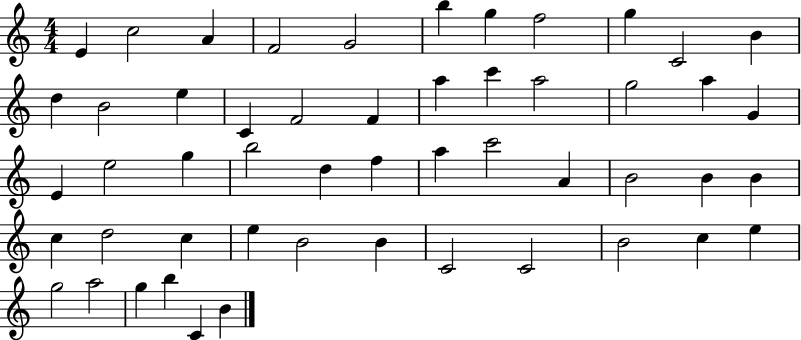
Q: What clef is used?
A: treble